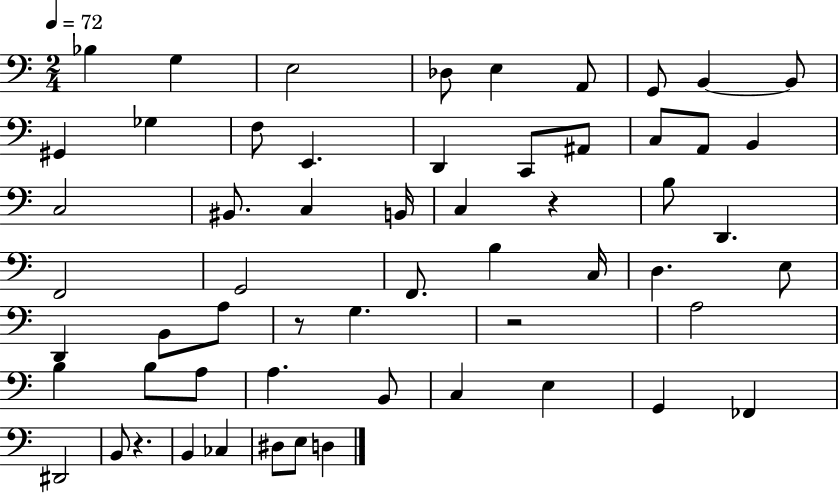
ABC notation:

X:1
T:
M:2/4
L:1/8
Q:1/4=72
K:C clef=bass
_B,2 G,2 | E,4 | _D, E,2 A,, | G,, B,,2- B,, |
^G,,2 _G,2 | F, E,,3 | D,,2 C,, ^A,, | C, A,, B,,2 |
C,4 | ^B,,3/2 C,2 =B,,/2 | C,2 z2 | B, D,,3 |
F,,4 | G,,4 | F,,3/2 B,2 C,/2 | D,3 E, |
D,,2 B,, A, | z G,3 | z4 | A,4 |
B,2 B, A, | A,3 B,, | C,2 E,2 | G,,2 _F,,2 |
^D,,4 | B,, z3 | B,,2 _C,2 | ^D, E, =D,2 |]